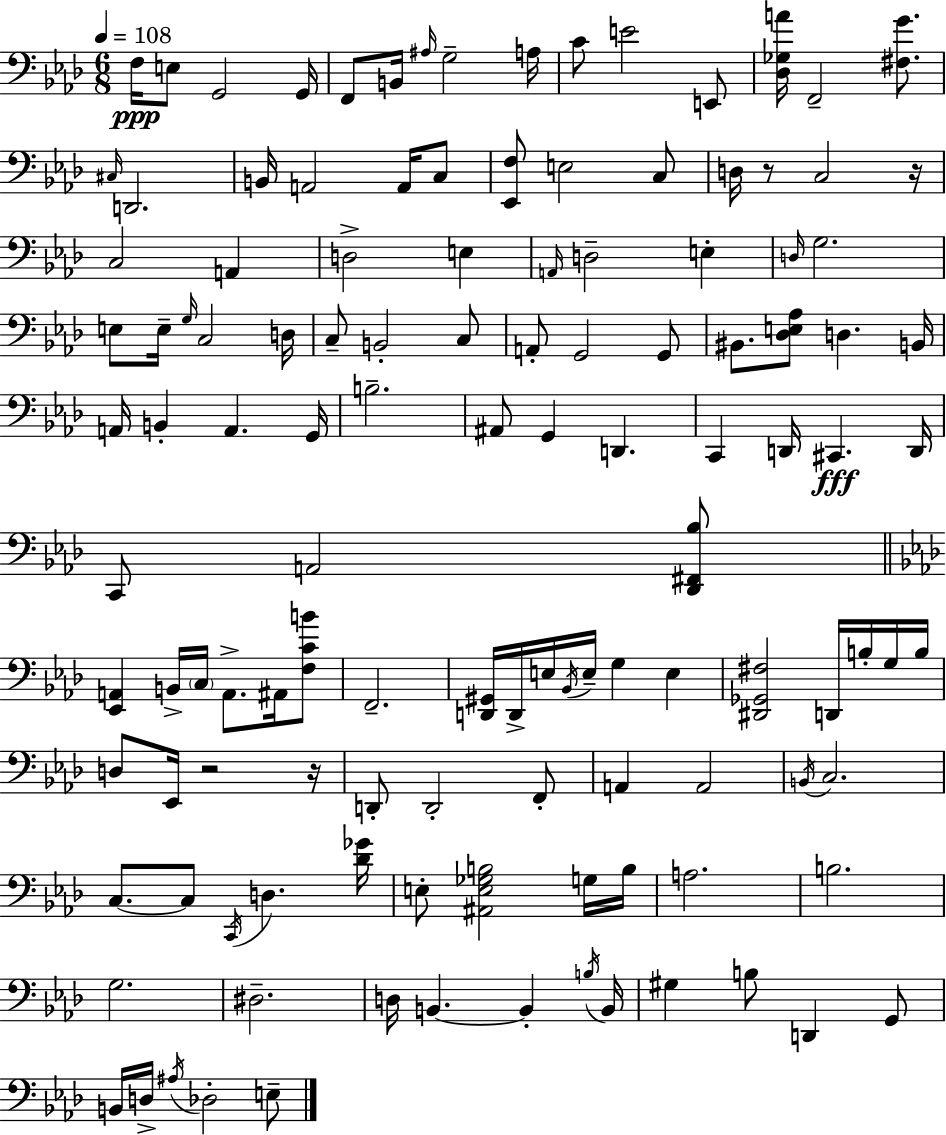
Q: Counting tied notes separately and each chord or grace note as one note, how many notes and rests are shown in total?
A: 124